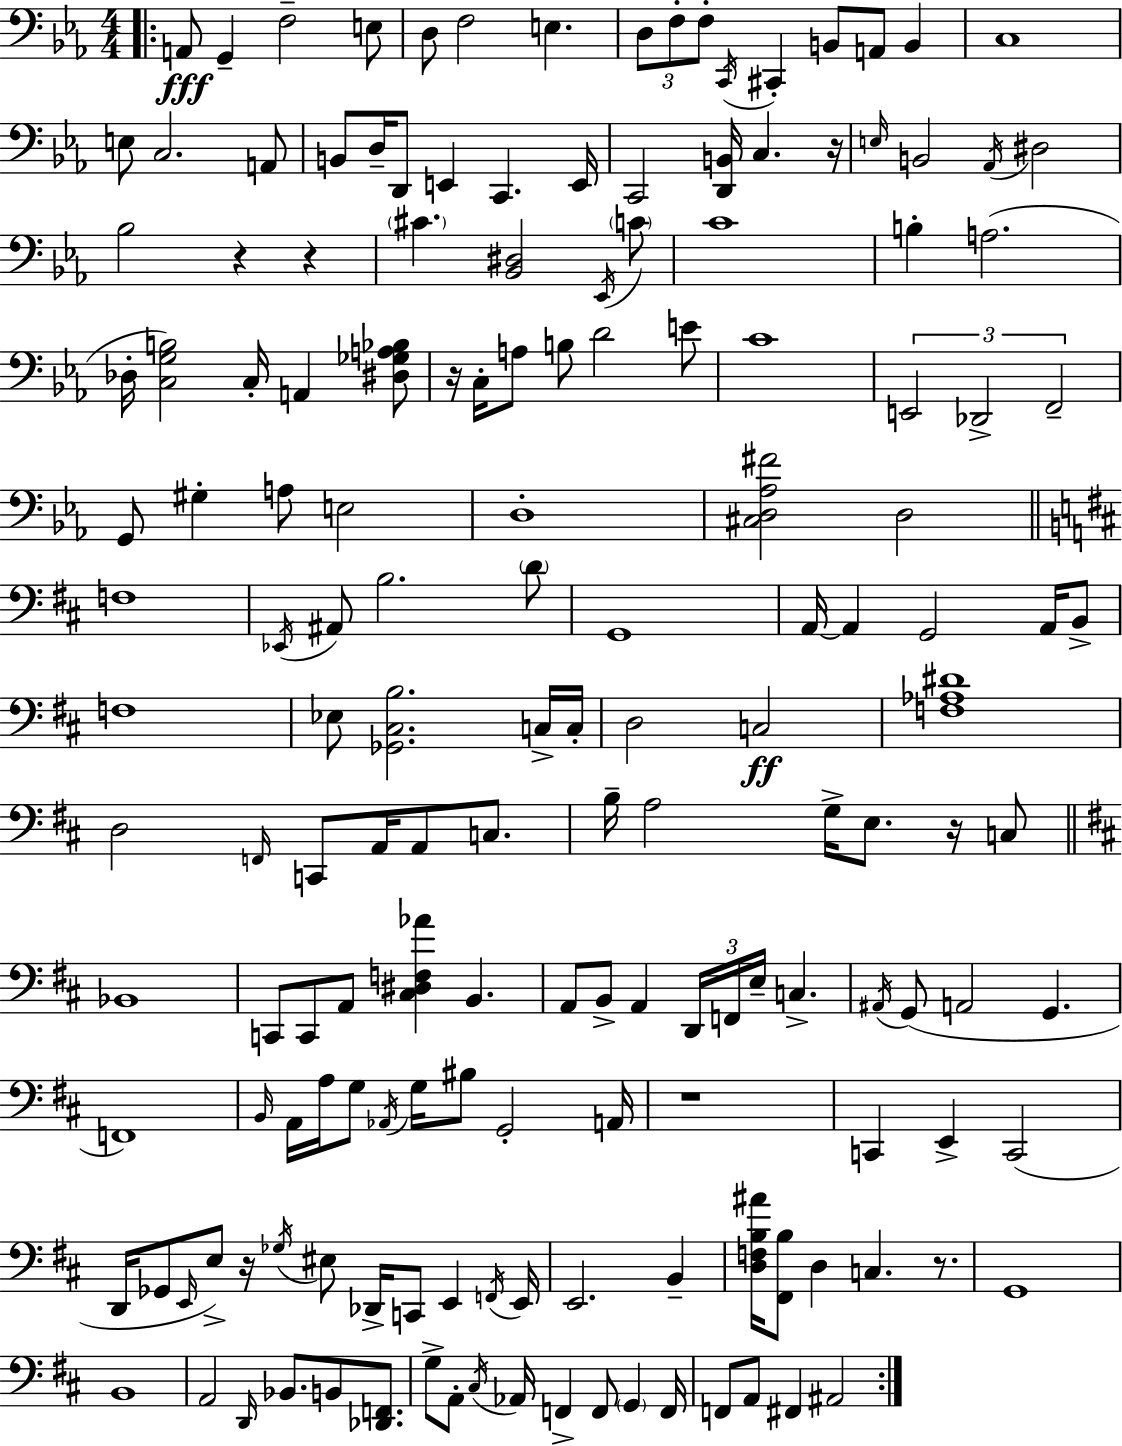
{
  \clef bass
  \numericTimeSignature
  \time 4/4
  \key ees \major
  \repeat volta 2 { \bar ".|:" a,8\fff g,4-- f2-- e8 | d8 f2 e4. | \tuplet 3/2 { d8 f8-. f8-. } \acciaccatura { c,16 } cis,4-. b,8 a,8 b,4 | c1 | \break e8 c2. a,8 | b,8 d16-- d,8 e,4 c,4. e,16 | c,2 <d, b,>16 c4. r16 | \grace { e16 } b,2 \acciaccatura { aes,16 } dis2 | \break bes2 r4 r4 | \parenthesize cis'4. <bes, dis>2 \acciaccatura { ees,16 } \parenthesize c'8 | c'1 | b4-. a2.( | \break des16-. <c g b>2) c16-. a,4 <dis ges a bes>8 | r16 c16-. a8 b8 d'2 e'8 | c'1 | \tuplet 3/2 { e,2 des,2-> f,2-- } | \break g,8 gis4-. a8 e2 | d1-. | <cis d aes fis'>2 d2 | \bar "||" \break \key b \minor f1 | \acciaccatura { ees,16 } ais,8 b2. \parenthesize d'8 | g,1 | a,16~ a,4 g,2 a,16 b,8-> | \break f1 | ees8 <ges, cis b>2. c16-> c16-. | d2 c2\ff | <f aes dis'>1 | \break d2 \grace { f,16 } c,8 a,16 a,8 c8. | b16-- a2 g16-> e8. r16 c8 | \bar "||" \break \key d \major bes,1 | c,8 c,8 a,8 <cis dis f aes'>4 b,4. | a,8 b,8-> a,4 \tuplet 3/2 { d,16 f,16 e16-- } c4.-> | \acciaccatura { ais,16 }( g,8 a,2 g,4. | \break f,1) | \grace { b,16 } a,16 a16 g8 \acciaccatura { aes,16 } g16 bis8 g,2-. a,16 | r1 | c,4 e,4-> c,2( | \break d,16 ges,8 \grace { e,16 } e8->) r16 \acciaccatura { ges16 } eis8 des,16-> c,8 e,4 \acciaccatura { f,16 } e,16 | e,2. b,4-- | <d f b ais'>16 <fis, b>8 d4 c4. r8. | g,1 | \break b,1 | a,2 \grace { d,16 } bes,8. b,8 <des, f,>8. | g8-> a,8-. \acciaccatura { cis16 } aes,16 f,4-> f,8 \parenthesize g,4 f,16 | f,8 a,8 fis,4 ais,2 | \break }
}